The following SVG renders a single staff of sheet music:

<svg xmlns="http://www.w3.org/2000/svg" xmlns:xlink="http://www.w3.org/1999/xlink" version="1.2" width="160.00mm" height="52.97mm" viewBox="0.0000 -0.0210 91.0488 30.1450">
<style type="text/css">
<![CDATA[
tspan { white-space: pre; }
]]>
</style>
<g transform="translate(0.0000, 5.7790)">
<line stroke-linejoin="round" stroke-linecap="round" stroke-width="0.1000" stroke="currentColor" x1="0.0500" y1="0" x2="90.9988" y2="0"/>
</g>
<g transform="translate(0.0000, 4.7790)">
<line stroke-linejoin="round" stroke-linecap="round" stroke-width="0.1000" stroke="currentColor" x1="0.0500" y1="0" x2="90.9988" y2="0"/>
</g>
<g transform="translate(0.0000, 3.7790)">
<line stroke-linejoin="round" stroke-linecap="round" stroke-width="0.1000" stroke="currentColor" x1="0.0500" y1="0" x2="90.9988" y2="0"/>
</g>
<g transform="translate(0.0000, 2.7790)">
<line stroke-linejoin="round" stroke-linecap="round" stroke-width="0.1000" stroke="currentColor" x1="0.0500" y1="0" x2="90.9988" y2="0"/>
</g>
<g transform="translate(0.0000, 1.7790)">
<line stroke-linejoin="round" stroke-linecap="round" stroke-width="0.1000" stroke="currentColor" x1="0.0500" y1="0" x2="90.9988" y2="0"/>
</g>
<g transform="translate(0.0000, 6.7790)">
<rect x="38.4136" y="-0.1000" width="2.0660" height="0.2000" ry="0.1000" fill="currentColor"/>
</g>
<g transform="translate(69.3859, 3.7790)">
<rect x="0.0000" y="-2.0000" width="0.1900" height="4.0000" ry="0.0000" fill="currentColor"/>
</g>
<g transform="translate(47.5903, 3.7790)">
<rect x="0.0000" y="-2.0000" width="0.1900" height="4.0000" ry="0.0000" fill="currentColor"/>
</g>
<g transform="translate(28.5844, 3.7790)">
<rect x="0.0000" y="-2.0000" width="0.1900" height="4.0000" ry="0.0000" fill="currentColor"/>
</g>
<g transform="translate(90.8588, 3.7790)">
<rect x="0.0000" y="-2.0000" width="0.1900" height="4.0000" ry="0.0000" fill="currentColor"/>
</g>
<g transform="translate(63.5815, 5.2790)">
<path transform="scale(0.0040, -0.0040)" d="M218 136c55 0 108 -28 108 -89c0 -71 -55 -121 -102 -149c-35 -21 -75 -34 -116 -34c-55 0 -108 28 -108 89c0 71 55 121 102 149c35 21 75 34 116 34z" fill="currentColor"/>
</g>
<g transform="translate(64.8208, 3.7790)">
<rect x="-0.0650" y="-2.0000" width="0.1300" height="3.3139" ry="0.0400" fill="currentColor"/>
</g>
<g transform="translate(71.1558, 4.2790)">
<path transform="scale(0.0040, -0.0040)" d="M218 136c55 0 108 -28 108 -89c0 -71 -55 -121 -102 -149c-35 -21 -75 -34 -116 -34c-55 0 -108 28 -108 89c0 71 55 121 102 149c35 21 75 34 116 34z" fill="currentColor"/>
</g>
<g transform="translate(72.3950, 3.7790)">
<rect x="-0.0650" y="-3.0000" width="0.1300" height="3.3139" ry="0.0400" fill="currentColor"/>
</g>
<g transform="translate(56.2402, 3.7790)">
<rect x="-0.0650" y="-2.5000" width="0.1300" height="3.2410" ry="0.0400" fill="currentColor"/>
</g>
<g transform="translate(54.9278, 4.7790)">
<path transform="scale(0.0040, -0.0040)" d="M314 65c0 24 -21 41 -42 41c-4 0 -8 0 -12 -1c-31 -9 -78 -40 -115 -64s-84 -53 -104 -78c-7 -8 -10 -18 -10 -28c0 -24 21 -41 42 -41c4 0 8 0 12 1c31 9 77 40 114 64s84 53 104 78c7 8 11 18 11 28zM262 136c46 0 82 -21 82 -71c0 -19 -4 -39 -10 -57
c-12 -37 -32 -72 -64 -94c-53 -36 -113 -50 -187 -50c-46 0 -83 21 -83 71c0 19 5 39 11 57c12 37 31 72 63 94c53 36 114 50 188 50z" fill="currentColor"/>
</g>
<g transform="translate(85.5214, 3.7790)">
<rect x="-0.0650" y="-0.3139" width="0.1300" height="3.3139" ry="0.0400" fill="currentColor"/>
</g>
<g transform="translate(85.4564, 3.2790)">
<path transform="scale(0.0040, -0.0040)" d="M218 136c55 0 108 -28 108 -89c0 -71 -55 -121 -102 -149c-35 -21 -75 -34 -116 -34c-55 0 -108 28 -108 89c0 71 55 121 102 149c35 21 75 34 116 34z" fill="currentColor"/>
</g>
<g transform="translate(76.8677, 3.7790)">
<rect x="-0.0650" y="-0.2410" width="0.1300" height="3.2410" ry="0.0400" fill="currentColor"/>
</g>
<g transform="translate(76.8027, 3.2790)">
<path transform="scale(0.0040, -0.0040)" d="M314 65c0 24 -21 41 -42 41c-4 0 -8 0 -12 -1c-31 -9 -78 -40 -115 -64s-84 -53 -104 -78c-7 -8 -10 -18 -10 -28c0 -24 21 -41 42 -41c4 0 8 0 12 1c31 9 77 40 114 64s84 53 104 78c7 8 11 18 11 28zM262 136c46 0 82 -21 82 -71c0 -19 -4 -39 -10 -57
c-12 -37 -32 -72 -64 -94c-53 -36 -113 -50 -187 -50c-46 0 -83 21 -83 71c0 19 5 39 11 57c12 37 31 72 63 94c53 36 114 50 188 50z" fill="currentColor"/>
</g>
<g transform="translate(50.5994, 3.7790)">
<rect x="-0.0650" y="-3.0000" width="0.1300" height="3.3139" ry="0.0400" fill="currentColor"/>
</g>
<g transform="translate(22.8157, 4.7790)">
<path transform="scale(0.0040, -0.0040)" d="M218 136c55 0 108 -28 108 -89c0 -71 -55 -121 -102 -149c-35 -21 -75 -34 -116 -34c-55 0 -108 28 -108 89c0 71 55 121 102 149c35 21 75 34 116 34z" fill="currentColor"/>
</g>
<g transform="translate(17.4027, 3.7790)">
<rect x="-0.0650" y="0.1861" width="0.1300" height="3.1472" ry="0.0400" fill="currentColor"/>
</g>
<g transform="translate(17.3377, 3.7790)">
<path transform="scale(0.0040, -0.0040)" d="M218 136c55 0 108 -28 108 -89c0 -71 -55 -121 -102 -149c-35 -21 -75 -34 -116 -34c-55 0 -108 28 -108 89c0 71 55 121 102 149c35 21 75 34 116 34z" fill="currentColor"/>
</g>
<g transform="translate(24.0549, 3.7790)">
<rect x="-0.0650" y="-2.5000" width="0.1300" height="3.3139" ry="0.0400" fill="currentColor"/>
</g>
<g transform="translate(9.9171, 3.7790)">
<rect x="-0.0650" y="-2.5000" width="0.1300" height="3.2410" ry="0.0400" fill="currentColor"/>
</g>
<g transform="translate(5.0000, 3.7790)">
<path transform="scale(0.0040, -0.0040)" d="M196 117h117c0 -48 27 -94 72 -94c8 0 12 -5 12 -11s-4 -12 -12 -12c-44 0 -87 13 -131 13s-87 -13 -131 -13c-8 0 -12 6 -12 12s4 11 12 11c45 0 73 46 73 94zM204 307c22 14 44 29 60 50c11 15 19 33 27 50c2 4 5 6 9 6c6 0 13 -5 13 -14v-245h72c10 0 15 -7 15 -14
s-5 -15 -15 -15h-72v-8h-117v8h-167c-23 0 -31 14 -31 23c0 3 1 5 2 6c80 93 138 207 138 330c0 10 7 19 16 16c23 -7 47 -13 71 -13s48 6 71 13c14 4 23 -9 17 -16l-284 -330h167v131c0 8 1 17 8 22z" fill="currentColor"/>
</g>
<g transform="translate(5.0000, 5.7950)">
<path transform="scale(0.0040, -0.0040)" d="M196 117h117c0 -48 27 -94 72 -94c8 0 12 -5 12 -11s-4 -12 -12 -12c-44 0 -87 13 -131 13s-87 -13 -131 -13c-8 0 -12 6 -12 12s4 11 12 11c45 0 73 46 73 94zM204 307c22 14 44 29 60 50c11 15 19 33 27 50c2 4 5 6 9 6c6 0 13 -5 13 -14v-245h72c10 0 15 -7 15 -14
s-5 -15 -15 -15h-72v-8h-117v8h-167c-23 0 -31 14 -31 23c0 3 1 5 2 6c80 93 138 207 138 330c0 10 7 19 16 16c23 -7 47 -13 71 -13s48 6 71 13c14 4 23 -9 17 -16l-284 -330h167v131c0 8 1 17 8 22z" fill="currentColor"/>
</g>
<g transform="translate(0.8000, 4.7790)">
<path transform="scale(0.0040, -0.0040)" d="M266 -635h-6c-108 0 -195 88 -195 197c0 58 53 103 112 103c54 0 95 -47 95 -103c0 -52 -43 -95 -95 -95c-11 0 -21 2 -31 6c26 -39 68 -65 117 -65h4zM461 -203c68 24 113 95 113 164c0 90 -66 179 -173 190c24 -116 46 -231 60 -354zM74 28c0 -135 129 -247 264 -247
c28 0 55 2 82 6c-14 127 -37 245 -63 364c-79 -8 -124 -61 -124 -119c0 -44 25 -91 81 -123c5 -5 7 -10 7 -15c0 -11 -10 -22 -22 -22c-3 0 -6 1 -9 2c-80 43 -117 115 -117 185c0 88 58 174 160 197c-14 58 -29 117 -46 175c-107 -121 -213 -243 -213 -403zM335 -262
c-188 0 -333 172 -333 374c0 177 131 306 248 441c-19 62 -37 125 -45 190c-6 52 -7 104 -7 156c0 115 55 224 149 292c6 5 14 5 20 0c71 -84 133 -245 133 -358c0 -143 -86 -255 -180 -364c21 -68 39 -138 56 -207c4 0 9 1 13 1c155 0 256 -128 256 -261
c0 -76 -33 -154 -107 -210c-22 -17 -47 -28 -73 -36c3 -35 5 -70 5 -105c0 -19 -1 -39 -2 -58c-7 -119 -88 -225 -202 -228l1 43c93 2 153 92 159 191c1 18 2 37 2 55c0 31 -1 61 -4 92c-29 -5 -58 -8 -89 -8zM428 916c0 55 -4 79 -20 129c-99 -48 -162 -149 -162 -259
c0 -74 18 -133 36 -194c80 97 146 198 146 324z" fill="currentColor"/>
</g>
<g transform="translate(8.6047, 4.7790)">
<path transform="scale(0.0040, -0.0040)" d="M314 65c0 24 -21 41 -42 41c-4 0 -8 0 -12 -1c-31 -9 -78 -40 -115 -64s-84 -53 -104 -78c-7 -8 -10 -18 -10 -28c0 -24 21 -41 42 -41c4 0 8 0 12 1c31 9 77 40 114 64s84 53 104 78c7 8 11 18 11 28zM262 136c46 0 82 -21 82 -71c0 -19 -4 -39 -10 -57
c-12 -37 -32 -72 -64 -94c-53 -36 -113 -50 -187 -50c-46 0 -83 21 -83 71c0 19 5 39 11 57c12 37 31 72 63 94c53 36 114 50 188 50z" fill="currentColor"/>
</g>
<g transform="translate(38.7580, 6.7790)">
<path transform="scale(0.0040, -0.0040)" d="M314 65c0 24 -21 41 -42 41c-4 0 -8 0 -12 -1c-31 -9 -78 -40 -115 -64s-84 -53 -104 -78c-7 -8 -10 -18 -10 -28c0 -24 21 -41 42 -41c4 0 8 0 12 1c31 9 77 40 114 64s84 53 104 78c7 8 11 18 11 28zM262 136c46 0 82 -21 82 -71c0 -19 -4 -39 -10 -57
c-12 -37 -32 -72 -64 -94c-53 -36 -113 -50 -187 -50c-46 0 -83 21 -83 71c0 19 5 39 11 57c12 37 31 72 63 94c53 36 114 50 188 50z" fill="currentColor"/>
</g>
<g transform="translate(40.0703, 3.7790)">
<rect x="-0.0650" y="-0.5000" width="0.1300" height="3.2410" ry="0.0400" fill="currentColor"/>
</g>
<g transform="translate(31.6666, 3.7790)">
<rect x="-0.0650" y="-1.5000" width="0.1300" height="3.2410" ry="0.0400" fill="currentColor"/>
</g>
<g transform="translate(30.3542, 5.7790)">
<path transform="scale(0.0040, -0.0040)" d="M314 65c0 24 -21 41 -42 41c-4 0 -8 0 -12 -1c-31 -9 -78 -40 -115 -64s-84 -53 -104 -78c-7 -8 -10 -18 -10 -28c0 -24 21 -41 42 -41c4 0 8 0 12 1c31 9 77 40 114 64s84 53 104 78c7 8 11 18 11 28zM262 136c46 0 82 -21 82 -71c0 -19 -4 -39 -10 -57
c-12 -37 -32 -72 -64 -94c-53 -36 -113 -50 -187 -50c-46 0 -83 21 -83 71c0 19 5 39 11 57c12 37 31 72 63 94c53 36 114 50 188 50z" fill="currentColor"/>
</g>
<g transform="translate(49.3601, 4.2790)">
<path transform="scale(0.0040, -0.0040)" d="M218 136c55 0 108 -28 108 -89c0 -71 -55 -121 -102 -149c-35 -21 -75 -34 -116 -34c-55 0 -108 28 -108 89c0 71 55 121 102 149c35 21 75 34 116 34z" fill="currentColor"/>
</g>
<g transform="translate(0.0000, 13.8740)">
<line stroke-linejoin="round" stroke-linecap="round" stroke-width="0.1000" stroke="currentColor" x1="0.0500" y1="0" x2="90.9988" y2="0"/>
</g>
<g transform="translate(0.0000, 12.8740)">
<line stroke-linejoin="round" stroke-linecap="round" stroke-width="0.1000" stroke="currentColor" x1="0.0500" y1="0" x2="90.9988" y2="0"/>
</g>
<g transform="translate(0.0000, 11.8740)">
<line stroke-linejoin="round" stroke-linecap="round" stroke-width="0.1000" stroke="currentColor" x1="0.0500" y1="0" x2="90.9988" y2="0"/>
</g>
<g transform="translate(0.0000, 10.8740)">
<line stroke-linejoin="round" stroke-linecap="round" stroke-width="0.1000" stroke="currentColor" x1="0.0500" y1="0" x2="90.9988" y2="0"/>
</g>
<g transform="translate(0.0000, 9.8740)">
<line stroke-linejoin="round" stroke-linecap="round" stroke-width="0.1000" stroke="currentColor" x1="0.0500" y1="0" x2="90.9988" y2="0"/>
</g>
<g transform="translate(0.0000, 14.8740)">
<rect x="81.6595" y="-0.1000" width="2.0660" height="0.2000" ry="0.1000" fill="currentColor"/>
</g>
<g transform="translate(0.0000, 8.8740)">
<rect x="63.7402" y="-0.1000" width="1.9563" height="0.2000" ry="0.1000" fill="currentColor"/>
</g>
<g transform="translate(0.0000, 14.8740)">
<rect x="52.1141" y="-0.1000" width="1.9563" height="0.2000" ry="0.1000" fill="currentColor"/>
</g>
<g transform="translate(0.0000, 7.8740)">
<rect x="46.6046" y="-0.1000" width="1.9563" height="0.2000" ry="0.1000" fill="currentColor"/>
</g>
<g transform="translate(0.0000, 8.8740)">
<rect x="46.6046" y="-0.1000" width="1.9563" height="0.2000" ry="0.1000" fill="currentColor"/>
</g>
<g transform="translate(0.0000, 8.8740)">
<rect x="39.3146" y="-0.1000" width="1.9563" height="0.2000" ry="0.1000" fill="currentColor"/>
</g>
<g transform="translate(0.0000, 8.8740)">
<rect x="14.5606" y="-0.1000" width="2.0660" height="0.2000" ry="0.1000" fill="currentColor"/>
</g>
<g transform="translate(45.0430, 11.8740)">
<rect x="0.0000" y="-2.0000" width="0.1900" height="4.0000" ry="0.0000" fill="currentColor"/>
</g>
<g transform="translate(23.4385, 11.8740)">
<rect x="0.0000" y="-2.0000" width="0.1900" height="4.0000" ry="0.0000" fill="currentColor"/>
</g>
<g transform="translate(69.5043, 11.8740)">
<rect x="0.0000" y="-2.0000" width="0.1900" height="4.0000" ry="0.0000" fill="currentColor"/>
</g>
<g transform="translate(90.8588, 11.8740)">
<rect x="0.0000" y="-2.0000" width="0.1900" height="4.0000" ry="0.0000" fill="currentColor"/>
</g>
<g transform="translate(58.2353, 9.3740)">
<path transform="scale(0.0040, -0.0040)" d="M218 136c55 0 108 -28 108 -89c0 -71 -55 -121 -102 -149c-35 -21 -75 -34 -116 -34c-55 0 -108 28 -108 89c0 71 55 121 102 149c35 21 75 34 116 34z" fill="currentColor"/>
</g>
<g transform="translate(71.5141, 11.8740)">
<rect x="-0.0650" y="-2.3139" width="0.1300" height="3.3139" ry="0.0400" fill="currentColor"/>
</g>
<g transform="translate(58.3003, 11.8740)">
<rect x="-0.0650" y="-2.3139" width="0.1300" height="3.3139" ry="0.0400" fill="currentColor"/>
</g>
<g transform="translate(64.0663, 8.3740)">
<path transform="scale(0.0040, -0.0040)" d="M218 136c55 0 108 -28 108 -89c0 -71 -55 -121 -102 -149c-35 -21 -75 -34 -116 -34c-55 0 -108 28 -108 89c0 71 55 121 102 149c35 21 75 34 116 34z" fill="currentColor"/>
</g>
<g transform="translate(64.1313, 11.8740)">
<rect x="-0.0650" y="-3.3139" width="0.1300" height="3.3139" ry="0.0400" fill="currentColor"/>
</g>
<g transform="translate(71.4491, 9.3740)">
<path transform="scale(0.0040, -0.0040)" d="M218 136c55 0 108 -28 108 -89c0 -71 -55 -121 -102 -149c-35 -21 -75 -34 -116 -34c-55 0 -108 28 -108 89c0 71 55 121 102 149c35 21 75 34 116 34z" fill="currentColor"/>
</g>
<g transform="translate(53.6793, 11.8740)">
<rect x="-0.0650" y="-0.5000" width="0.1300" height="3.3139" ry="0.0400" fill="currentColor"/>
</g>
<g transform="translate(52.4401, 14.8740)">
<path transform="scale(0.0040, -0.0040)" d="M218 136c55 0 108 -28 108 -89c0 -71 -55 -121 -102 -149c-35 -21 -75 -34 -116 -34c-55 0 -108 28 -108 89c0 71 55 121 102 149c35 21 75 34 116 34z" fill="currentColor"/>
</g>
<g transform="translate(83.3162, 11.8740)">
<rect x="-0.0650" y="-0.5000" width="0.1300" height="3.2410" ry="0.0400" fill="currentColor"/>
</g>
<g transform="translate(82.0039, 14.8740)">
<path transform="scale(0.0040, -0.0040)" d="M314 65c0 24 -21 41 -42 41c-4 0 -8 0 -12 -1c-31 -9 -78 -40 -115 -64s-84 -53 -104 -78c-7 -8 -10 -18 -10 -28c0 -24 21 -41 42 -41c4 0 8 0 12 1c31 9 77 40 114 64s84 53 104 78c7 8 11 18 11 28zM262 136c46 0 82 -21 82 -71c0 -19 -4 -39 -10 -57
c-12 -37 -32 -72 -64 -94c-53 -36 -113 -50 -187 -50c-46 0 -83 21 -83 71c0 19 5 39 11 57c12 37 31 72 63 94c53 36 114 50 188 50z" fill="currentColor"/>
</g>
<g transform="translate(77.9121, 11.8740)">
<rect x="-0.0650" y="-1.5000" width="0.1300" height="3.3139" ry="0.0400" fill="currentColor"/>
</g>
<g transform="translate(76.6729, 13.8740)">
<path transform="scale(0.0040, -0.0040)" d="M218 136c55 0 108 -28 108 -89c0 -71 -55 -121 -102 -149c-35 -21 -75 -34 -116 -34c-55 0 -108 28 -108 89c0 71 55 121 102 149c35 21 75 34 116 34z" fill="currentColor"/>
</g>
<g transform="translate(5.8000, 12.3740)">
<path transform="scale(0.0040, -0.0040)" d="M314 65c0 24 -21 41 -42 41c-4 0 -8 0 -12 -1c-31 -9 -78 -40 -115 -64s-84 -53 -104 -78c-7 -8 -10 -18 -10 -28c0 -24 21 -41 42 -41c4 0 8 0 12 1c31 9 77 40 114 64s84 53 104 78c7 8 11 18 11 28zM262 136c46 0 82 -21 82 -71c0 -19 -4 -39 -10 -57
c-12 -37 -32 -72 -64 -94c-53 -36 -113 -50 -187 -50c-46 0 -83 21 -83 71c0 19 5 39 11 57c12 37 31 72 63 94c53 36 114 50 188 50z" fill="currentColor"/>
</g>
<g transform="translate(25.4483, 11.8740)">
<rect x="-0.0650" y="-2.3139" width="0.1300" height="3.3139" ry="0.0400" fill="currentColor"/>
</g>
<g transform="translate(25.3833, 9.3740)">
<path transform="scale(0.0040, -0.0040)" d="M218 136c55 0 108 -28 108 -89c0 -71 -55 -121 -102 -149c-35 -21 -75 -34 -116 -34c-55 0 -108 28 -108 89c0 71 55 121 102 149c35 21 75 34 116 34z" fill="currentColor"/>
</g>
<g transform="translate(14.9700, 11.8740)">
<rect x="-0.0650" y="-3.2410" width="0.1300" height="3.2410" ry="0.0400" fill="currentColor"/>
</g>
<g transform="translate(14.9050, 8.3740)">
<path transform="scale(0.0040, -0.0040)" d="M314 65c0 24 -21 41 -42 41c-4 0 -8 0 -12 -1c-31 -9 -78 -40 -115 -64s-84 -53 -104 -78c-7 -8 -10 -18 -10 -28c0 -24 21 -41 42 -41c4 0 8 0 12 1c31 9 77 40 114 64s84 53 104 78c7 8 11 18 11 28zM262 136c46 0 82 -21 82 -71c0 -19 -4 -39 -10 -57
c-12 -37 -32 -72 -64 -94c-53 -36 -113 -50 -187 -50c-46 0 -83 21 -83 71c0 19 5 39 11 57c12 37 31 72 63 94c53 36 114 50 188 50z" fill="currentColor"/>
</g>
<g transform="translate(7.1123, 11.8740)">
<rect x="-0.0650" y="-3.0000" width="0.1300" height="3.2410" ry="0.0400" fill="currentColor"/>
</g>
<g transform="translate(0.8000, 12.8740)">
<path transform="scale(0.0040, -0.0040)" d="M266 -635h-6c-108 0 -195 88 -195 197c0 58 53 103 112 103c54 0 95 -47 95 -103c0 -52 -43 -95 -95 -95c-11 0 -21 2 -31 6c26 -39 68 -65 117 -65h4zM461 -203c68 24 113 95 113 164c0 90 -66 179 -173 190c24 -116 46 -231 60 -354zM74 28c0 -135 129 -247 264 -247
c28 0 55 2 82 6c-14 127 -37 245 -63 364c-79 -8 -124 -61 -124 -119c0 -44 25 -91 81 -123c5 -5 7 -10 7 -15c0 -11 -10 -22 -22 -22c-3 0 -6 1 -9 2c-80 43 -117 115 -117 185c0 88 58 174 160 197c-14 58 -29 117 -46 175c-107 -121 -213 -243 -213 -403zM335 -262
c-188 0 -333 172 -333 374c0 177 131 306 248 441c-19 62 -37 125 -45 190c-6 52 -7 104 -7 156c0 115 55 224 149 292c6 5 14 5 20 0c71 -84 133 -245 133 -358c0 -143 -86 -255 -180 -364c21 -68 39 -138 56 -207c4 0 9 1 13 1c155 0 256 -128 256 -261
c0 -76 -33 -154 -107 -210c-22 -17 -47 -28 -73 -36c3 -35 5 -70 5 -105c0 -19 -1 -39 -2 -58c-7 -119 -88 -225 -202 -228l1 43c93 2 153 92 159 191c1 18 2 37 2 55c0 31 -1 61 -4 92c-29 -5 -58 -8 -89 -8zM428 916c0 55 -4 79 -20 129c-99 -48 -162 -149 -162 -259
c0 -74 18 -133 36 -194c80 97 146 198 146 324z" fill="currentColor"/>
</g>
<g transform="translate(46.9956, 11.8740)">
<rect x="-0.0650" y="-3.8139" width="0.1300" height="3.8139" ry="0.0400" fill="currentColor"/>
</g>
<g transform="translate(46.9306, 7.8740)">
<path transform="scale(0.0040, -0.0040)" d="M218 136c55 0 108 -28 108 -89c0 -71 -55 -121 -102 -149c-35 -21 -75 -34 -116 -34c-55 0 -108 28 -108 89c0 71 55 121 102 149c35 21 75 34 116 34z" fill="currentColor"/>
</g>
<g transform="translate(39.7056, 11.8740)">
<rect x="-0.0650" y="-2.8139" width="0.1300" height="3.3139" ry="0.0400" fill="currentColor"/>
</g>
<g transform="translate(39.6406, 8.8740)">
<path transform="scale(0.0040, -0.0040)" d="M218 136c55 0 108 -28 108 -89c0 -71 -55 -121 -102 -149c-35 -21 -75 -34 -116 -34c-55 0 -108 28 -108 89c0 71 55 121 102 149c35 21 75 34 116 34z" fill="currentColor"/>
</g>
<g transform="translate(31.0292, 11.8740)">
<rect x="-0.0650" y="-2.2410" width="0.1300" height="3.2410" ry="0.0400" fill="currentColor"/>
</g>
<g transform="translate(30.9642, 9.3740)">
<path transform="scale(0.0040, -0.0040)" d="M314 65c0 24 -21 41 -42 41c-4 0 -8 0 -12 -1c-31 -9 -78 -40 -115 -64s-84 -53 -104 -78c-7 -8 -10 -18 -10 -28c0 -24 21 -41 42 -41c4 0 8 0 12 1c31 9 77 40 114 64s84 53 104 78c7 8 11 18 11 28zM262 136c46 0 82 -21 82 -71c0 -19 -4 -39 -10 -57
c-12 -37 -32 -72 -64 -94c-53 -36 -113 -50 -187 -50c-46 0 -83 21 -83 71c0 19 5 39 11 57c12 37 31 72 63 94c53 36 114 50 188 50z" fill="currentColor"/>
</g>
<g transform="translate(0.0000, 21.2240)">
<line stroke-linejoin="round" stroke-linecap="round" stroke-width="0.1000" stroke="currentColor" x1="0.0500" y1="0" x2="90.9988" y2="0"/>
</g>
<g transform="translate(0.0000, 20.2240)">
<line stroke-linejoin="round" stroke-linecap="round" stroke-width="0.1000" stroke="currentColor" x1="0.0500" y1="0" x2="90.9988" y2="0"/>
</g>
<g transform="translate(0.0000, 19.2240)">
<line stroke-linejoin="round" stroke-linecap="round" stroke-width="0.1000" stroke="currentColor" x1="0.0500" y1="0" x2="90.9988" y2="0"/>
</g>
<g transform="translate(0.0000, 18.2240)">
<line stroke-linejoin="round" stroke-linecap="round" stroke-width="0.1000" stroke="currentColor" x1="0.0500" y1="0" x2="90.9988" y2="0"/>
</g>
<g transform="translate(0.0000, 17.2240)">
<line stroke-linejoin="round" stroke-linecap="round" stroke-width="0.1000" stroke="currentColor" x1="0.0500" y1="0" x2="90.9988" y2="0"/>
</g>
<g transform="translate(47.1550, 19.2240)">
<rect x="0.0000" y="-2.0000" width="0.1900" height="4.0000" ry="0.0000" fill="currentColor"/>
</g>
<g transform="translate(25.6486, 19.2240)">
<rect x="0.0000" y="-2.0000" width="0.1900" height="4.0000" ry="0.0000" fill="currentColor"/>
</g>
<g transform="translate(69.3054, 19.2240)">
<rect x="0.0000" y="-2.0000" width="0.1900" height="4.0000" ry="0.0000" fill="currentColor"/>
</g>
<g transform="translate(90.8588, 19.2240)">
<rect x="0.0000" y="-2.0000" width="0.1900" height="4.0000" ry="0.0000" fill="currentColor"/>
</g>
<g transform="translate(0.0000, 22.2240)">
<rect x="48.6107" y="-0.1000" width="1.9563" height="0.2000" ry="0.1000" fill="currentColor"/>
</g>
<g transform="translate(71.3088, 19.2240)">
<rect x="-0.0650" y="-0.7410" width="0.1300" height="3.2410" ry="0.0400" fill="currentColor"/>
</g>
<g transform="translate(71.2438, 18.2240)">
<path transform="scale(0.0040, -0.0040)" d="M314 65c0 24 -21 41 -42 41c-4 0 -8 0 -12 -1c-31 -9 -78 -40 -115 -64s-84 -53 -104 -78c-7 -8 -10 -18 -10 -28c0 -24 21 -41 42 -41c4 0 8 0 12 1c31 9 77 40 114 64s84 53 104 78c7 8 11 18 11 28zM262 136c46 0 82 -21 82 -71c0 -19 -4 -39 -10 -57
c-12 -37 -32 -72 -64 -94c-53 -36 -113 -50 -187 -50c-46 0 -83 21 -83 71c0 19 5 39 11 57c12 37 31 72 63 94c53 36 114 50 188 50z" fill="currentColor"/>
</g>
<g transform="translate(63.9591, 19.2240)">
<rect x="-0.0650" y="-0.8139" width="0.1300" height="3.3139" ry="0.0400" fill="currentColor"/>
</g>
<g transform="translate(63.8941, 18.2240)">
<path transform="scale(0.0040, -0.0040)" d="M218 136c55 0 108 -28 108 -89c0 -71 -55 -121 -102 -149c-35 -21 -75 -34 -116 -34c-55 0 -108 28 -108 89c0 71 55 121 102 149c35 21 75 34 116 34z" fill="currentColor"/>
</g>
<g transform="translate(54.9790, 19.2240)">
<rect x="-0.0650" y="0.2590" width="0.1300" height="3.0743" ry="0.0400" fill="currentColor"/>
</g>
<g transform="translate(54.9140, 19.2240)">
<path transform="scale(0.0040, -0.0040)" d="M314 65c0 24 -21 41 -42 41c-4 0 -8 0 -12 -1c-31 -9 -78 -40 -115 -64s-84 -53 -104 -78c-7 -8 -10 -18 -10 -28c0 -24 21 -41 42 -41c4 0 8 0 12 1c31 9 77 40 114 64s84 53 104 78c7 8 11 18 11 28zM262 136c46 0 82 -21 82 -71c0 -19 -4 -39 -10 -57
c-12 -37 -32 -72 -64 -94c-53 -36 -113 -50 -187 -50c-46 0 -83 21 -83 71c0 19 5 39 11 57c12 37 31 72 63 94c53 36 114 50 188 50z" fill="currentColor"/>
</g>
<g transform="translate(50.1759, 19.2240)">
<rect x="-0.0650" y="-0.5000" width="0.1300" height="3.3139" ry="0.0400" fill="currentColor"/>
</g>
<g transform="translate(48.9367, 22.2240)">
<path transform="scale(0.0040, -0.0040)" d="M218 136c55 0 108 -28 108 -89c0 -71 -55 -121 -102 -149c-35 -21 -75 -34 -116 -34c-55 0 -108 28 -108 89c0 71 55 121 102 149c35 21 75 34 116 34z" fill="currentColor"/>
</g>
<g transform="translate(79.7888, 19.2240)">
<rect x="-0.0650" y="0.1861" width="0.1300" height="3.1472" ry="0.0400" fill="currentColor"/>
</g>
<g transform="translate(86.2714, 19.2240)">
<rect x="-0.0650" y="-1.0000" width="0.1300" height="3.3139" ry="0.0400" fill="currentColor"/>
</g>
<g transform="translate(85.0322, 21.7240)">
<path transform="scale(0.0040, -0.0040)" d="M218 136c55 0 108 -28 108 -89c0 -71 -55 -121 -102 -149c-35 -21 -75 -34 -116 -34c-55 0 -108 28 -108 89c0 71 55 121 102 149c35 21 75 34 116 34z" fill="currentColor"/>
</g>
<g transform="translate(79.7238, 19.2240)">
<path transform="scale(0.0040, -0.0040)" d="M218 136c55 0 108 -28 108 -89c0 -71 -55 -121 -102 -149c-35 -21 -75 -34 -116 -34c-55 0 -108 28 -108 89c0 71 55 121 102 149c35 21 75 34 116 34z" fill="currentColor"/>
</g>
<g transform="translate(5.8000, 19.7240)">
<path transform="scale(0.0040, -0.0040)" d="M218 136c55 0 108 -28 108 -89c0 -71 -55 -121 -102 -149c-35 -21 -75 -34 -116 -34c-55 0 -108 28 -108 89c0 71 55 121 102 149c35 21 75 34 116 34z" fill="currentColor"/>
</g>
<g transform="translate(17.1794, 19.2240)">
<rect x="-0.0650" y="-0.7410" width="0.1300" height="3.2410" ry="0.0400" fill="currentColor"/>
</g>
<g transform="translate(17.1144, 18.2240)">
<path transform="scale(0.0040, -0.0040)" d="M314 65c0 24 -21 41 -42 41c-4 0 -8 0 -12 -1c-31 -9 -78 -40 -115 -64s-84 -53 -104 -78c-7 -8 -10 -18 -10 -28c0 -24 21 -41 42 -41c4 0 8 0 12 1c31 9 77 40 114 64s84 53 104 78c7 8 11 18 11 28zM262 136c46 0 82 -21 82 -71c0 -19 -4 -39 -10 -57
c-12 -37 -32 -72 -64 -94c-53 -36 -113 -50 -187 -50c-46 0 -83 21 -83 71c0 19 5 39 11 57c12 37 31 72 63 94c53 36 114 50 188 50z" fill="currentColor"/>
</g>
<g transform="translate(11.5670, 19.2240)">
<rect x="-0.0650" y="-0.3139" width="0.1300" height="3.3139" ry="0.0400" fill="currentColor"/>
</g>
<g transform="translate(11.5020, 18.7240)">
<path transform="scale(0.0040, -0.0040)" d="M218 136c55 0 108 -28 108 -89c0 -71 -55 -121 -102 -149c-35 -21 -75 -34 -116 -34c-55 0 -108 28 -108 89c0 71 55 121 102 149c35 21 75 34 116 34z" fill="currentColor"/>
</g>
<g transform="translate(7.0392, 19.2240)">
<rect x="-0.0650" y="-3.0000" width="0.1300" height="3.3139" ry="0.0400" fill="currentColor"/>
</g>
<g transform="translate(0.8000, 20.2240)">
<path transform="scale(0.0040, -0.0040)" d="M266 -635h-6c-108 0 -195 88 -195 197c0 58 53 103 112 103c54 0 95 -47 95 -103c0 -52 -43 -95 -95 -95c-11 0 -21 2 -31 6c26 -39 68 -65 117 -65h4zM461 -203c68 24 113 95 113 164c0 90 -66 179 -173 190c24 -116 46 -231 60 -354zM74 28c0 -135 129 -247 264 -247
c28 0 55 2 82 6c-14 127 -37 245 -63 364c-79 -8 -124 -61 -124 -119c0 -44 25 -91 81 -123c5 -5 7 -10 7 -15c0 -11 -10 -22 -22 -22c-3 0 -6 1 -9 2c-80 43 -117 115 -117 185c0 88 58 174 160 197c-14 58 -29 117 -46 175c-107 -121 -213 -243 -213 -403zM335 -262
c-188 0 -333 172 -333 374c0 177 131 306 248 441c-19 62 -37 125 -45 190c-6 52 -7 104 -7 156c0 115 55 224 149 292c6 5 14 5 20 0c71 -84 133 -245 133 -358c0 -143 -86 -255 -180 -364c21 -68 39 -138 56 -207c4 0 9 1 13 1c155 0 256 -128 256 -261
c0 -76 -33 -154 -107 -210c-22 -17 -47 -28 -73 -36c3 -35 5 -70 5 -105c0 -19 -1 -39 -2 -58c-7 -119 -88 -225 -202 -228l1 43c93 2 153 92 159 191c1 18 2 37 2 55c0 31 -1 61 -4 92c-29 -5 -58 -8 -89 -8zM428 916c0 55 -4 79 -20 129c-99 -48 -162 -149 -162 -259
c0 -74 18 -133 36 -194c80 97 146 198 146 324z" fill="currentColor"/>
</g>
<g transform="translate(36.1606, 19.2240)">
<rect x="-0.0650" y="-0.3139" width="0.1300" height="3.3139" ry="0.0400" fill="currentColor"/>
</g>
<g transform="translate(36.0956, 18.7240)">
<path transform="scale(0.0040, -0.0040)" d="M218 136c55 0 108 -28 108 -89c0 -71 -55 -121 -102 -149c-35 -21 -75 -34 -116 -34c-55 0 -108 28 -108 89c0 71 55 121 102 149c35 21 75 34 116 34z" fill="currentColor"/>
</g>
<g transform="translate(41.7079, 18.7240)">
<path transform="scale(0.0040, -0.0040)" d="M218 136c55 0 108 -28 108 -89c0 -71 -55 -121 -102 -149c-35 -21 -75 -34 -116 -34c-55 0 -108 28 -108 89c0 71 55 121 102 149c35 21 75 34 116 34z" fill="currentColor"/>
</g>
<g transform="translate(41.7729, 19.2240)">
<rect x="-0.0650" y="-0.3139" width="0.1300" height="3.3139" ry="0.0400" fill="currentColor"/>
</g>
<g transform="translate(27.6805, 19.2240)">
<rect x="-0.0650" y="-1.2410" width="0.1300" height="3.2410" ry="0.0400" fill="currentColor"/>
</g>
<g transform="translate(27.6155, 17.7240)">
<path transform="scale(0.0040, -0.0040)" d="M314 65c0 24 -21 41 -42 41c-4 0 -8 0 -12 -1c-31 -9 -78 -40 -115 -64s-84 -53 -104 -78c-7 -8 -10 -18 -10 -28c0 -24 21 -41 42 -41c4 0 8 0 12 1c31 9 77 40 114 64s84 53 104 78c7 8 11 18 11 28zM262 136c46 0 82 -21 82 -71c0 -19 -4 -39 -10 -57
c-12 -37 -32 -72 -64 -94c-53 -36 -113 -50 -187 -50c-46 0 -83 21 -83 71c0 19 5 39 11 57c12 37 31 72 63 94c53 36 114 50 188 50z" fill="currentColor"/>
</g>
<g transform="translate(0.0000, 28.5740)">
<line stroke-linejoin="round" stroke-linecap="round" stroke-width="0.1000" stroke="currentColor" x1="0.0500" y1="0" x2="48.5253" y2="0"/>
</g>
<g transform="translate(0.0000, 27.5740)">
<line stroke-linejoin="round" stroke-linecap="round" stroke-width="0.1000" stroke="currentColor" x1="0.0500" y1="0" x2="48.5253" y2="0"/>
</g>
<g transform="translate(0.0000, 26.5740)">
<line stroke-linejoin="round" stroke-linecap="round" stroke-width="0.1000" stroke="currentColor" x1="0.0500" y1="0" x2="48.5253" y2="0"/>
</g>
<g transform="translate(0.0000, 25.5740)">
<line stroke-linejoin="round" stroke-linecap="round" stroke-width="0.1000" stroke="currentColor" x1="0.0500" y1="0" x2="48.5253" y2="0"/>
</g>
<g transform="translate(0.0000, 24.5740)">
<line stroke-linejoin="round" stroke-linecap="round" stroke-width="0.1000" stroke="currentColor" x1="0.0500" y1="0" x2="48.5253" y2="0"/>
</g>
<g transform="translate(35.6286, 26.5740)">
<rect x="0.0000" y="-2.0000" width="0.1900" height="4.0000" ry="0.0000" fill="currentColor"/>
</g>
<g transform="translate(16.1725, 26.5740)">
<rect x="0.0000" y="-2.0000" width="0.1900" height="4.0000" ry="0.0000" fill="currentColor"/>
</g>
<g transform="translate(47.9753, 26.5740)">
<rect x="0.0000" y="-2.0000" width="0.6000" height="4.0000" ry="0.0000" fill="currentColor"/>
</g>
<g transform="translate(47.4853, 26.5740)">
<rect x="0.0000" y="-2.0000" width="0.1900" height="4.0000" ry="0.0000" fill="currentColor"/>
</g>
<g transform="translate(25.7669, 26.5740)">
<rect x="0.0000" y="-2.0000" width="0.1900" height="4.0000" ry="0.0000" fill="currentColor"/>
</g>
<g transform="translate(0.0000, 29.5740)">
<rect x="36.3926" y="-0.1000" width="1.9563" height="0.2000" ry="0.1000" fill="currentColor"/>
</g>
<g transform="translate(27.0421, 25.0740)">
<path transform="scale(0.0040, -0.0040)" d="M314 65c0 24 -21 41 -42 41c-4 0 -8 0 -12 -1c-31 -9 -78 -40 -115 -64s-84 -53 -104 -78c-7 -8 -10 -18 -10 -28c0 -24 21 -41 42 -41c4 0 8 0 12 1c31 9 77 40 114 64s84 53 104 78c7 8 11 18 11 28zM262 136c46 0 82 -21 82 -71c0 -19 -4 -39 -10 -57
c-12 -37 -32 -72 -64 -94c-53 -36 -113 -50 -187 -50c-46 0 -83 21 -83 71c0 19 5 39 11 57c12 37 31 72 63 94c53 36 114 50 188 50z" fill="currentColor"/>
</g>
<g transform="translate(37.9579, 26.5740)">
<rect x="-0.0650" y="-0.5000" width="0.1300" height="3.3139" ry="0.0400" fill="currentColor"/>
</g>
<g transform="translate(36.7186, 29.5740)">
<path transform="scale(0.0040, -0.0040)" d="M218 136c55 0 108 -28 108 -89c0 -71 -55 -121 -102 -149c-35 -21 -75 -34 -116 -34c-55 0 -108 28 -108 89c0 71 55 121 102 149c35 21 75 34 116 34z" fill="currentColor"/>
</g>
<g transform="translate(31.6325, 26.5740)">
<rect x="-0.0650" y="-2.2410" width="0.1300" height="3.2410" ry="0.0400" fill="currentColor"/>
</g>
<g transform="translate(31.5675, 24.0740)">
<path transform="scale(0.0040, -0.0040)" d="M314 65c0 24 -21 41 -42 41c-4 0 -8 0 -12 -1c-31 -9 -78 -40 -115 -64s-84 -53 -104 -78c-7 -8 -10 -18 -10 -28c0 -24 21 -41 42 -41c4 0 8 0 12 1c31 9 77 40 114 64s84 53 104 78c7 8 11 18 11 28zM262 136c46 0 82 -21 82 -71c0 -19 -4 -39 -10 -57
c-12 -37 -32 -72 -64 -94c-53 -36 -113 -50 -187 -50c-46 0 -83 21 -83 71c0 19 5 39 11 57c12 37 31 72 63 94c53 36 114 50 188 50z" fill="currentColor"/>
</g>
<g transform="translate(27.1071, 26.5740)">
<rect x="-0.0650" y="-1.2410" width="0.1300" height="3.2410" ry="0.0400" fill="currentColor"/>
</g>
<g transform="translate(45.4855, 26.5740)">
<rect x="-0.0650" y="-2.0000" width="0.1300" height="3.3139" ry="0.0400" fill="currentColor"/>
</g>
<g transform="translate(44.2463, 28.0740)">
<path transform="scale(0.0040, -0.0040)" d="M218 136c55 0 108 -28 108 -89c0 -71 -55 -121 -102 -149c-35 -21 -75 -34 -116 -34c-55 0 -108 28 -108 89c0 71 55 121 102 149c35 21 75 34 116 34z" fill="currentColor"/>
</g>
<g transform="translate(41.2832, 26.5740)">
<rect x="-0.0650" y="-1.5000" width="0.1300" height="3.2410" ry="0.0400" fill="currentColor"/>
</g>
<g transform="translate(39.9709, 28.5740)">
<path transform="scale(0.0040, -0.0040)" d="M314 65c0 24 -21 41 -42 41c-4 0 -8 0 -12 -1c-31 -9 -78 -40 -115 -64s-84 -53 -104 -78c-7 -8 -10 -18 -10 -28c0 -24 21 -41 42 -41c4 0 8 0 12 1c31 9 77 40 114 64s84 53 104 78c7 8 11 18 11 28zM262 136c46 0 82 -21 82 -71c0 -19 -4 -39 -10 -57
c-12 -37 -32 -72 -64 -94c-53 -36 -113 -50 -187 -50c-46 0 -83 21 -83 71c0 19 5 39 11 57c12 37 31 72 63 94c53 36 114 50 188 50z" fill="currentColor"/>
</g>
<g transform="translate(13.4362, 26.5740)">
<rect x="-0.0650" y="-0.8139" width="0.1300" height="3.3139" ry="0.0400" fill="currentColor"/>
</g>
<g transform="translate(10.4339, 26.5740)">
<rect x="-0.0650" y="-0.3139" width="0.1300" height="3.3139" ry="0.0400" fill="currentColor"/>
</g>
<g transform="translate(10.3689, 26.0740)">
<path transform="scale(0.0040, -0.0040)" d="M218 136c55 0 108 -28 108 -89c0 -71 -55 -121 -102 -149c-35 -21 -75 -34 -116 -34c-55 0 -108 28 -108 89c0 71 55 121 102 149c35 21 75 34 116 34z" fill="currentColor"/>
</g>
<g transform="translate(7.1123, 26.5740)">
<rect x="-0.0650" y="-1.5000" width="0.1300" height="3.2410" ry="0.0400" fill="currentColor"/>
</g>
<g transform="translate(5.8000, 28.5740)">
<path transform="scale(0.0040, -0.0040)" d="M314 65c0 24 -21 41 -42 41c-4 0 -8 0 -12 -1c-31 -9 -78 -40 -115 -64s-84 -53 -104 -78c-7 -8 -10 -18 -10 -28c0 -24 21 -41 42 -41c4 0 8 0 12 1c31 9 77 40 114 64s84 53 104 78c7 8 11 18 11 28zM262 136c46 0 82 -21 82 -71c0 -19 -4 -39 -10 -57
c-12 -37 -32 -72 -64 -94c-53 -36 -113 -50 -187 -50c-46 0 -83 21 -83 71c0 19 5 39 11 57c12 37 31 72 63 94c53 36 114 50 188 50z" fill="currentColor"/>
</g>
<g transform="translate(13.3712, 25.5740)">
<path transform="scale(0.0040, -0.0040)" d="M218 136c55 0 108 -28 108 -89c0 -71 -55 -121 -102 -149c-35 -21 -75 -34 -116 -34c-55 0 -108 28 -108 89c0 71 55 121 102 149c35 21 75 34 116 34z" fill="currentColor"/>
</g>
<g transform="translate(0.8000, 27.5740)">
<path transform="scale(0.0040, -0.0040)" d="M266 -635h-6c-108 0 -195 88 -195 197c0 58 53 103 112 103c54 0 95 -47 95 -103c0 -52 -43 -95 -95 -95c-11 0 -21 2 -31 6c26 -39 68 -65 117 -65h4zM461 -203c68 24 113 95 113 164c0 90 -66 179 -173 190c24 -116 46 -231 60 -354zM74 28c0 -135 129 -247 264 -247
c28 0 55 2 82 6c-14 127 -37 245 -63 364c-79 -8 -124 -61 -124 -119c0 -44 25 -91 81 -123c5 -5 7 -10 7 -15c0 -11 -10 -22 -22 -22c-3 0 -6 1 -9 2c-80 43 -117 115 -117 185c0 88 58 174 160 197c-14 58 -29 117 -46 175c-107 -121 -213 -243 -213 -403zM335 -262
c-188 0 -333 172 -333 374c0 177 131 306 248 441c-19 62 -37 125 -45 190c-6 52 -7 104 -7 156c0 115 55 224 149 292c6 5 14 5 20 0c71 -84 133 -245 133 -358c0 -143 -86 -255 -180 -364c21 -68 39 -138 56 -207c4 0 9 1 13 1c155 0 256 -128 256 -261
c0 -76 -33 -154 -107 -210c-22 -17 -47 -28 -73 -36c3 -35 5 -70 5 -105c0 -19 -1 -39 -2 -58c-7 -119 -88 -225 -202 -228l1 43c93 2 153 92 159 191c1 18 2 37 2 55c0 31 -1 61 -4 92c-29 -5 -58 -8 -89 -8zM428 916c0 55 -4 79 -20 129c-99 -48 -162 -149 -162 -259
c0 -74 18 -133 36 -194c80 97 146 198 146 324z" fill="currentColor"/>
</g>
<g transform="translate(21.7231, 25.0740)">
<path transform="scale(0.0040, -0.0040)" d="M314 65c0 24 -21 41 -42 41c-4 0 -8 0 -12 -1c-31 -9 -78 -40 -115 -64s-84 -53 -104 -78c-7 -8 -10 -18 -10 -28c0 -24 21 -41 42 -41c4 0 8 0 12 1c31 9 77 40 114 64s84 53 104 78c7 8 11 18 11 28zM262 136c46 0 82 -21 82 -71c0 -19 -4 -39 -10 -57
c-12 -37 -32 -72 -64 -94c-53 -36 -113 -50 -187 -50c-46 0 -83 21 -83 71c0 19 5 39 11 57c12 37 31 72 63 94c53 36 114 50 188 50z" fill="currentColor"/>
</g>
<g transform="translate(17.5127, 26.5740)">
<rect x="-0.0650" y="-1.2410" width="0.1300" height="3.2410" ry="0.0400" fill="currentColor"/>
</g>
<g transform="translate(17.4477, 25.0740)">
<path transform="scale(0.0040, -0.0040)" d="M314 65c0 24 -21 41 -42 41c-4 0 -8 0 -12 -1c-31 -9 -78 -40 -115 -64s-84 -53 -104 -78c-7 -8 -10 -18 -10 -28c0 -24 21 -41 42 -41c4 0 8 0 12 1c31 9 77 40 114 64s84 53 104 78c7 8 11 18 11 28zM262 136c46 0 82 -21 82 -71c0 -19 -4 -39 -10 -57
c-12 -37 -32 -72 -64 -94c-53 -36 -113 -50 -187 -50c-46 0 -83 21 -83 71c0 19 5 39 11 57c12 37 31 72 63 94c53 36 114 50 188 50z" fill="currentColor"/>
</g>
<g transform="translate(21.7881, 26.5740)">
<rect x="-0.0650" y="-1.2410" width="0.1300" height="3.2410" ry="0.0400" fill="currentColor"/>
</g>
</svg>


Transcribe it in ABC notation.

X:1
T:
M:4/4
L:1/8
K:C
G4 B2 G2 | E4 C4 | A2 G4 F2 | A2 c4 c2 |
A4 b4 | g2 g4 a2 | c'2 C2 g2 b2 | g2 E2 C4 |
A2 c2 d4 | e4 c2 c2 | C2 B4 d2 | d4 B2 D2 |
E4 c2 d2 | e4 e4 | e4 g4 | C2 E4 F2 |]